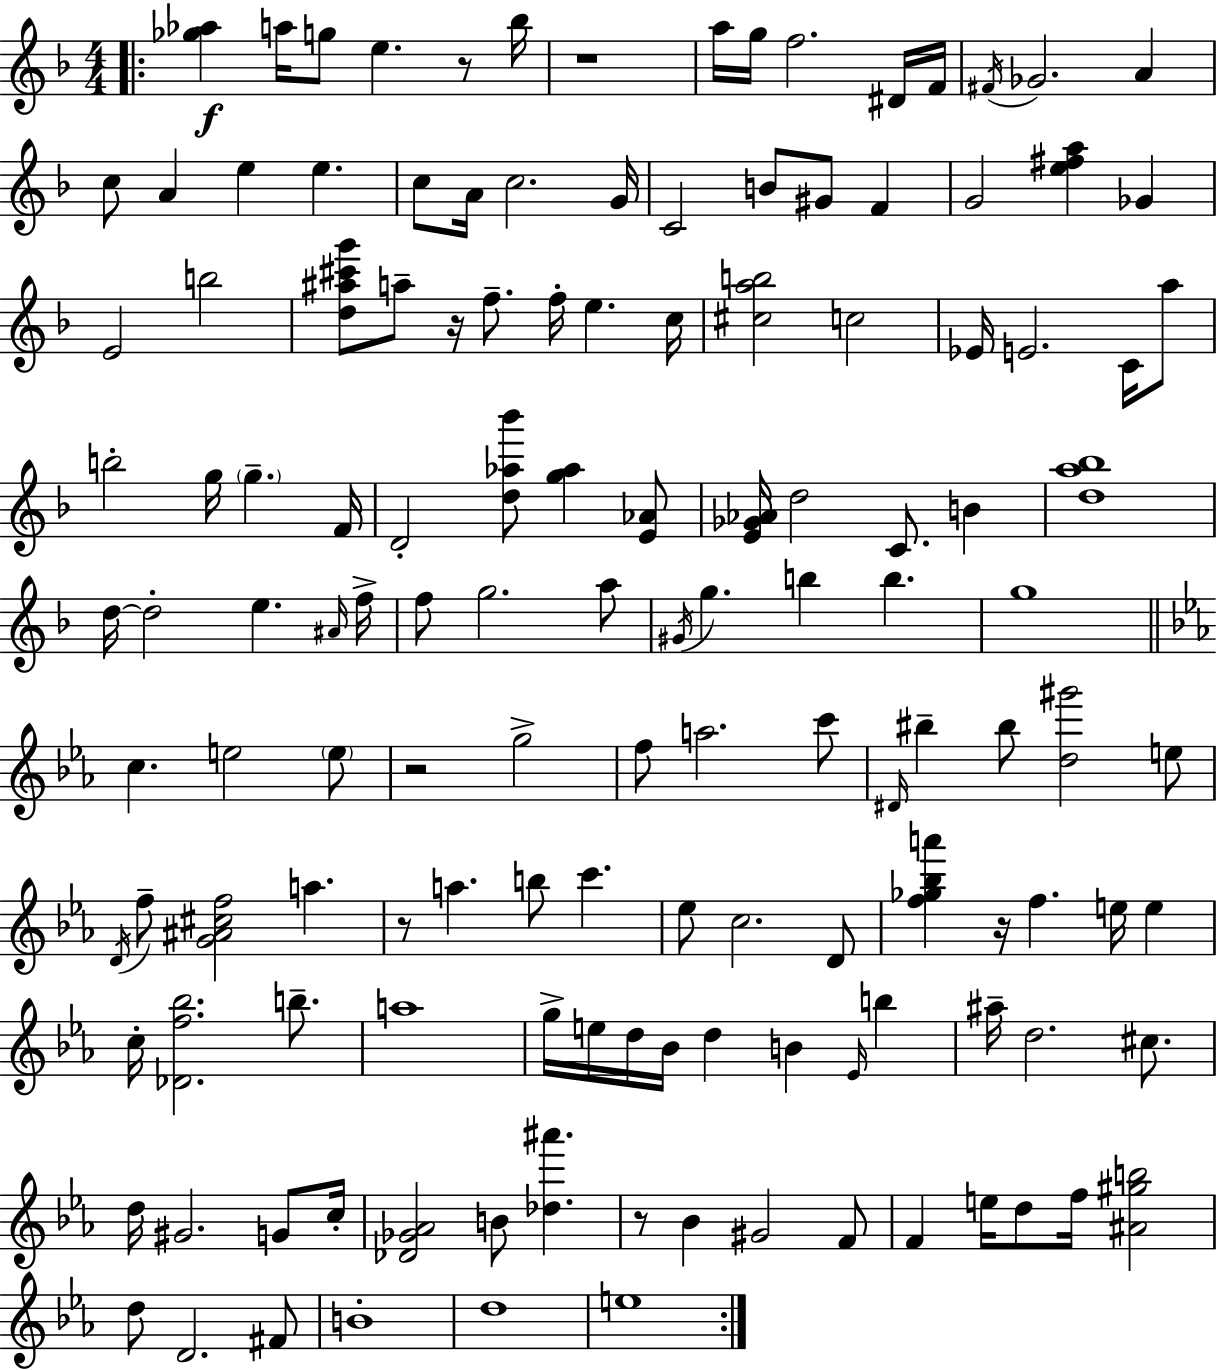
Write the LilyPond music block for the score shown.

{
  \clef treble
  \numericTimeSignature
  \time 4/4
  \key d \minor
  \repeat volta 2 { \bar ".|:" <ges'' aes''>4\f a''16 g''8 e''4. r8 bes''16 | r1 | a''16 g''16 f''2. dis'16 f'16 | \acciaccatura { fis'16 } ges'2. a'4 | \break c''8 a'4 e''4 e''4. | c''8 a'16 c''2. g'16 | c'2 b'8 gis'8 f'4 | g'2 <e'' fis'' a''>4 ges'4 | \break e'2 b''2 | <d'' ais'' cis''' g'''>8 a''8-- r16 f''8.-- f''16-. e''4. c''16 | <cis'' a'' b''>2 c''2 | ees'16 e'2. c'16 a''8 | \break b''2-. g''16 \parenthesize g''4.-- f'16 | d'2-. <d'' aes'' bes'''>8 <g'' aes''>4 <e' aes'>8 | <e' ges' aes'>16 d''2 c'8. b'4 | <d'' a'' bes''>1 | \break d''16~ d''2-. e''4. \grace { ais'16 } f''16-> | f''8 g''2. a''8 | \acciaccatura { gis'16 } g''4. b''4 b''4. | g''1 | \break \bar "||" \break \key ees \major c''4. e''2 \parenthesize e''8 | r2 g''2-> | f''8 a''2. c'''8 | \grace { dis'16 } bis''4-- bis''8 <d'' gis'''>2 e''8 | \break \acciaccatura { d'16 } f''8-- <g' ais' cis'' f''>2 a''4. | r8 a''4. b''8 c'''4. | ees''8 c''2. d'8 | <f'' ges'' bes'' a'''>4 r16 f''4. e''16 e''4 | \break c''16-. <des' f'' bes''>2. b''8.-- | a''1 | g''16-> e''16 d''16 bes'16 d''4 b'4 \grace { ees'16 } b''4 | ais''16-- d''2. cis''8. | \break d''16 gis'2. g'8 c''16-. | <des' ges' aes'>2 b'8 <des'' ais'''>4. | r8 bes'4 gis'2 f'8 | f'4 e''16 d''8 f''16 <ais' gis'' b''>2 | \break d''8 d'2. fis'8 | b'1-. | d''1 | e''1 | \break }
}